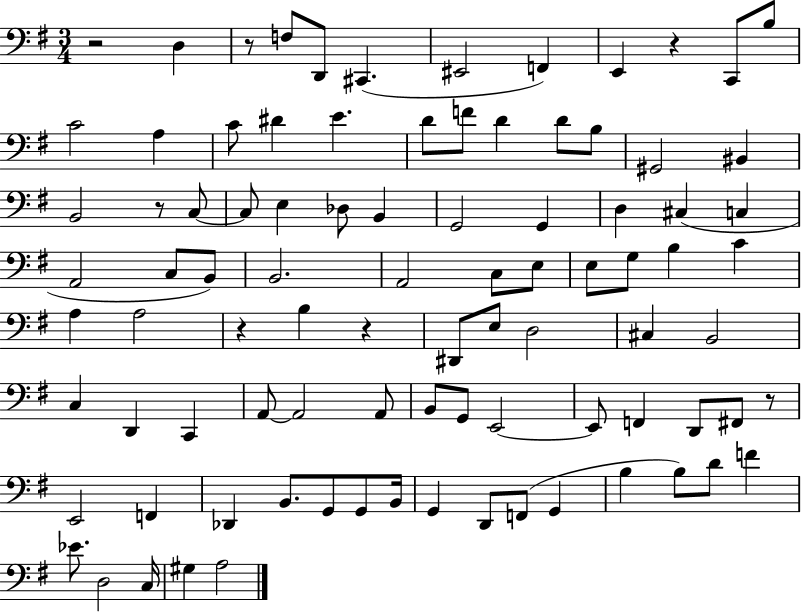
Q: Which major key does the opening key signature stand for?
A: G major